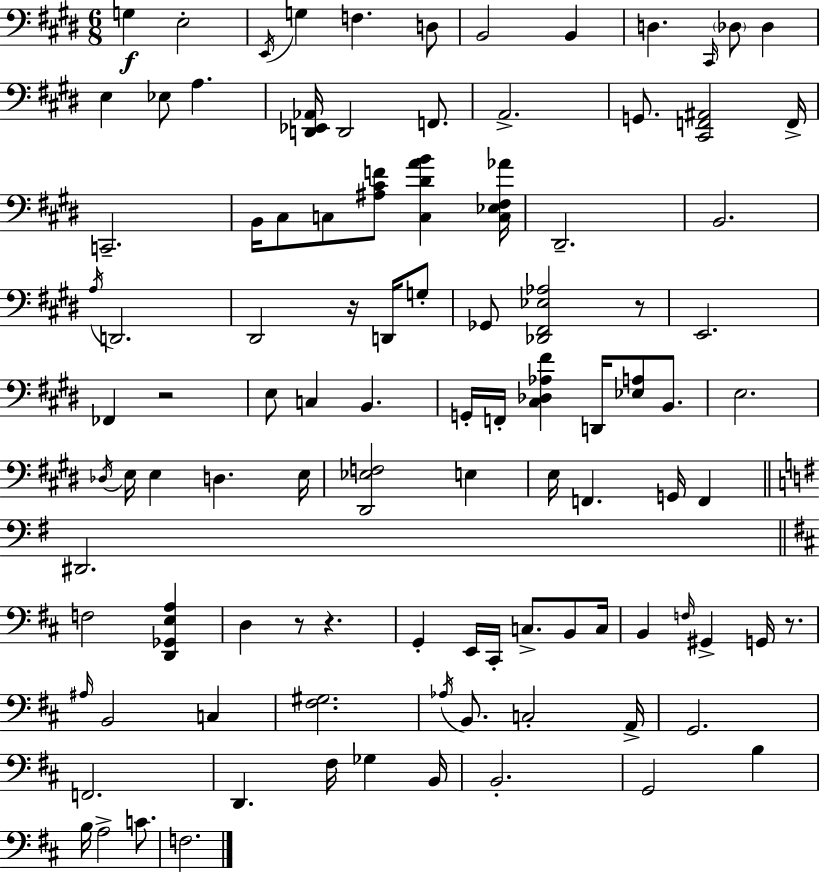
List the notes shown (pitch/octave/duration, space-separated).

G3/q E3/h {E2/s} G3/q F3/q. D3/e B2/h B2/q D3/q. {C#2/s} Db3/e Db3/q E3/q Eb3/e A3/q. [D2,Eb2,Ab2]/s D2/h F2/e. A2/h. G2/e. [C#2,F2,A#2]/h F2/s C2/h. B2/s C#3/e C3/e [A#3,C#4,F4]/e [C3,D#4,A4,B4]/q [C3,Eb3,F#3,Ab4]/s D#2/h. B2/h. {A3/s} D2/h. D#2/h R/s D2/s G3/e Gb2/e [Db2,F#2,Eb3,Ab3]/h R/e E2/h. Fb2/q R/h E3/e C3/q B2/q. G2/s F2/s [C#3,Db3,Ab3,F#4]/q D2/s [Eb3,A3]/e B2/e. E3/h. {Db3/s} E3/s E3/q D3/q. E3/s [D#2,Eb3,F3]/h E3/q E3/s F2/q. G2/s F2/q D#2/h. F3/h [D2,Gb2,E3,A3]/q D3/q R/e R/q. G2/q E2/s C#2/s C3/e. B2/e C3/s B2/q {F3/s} G#2/q G2/s R/e. {A#3/s} B2/h C3/q [F#3,G#3]/h. {Ab3/s} B2/e. C3/h A2/s G2/h. F2/h. D2/q. F#3/s Gb3/q B2/s B2/h. G2/h B3/q B3/s A3/h C4/e. F3/h.